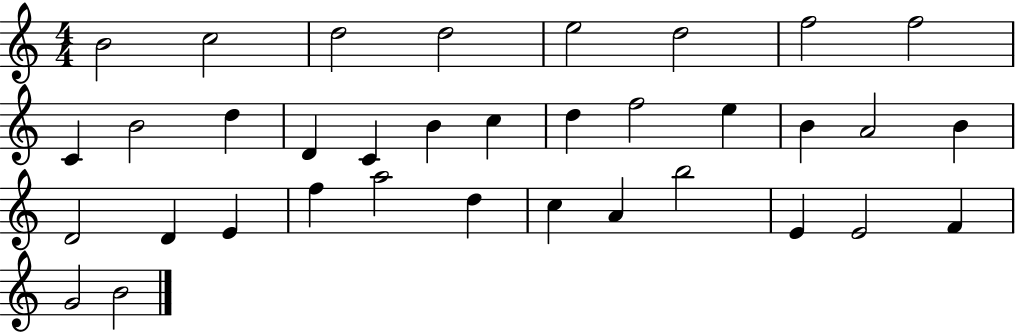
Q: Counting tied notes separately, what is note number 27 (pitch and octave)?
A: D5